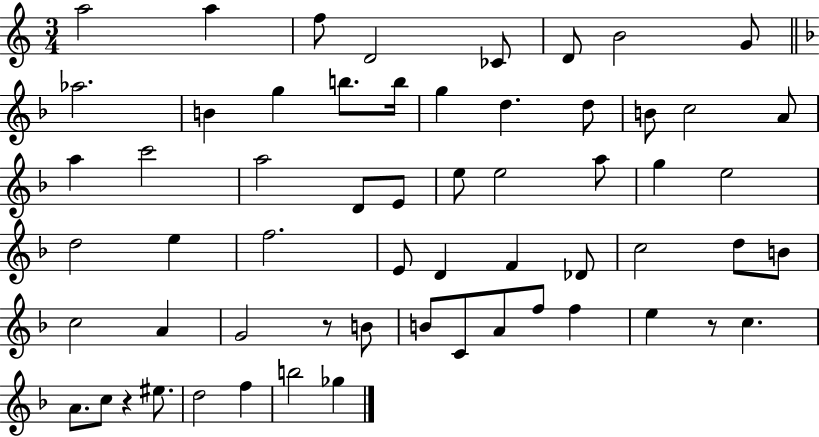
A5/h A5/q F5/e D4/h Cb4/e D4/e B4/h G4/e Ab5/h. B4/q G5/q B5/e. B5/s G5/q D5/q. D5/e B4/e C5/h A4/e A5/q C6/h A5/h D4/e E4/e E5/e E5/h A5/e G5/q E5/h D5/h E5/q F5/h. E4/e D4/q F4/q Db4/e C5/h D5/e B4/e C5/h A4/q G4/h R/e B4/e B4/e C4/e A4/e F5/e F5/q E5/q R/e C5/q. A4/e. C5/e R/q E#5/e. D5/h F5/q B5/h Gb5/q